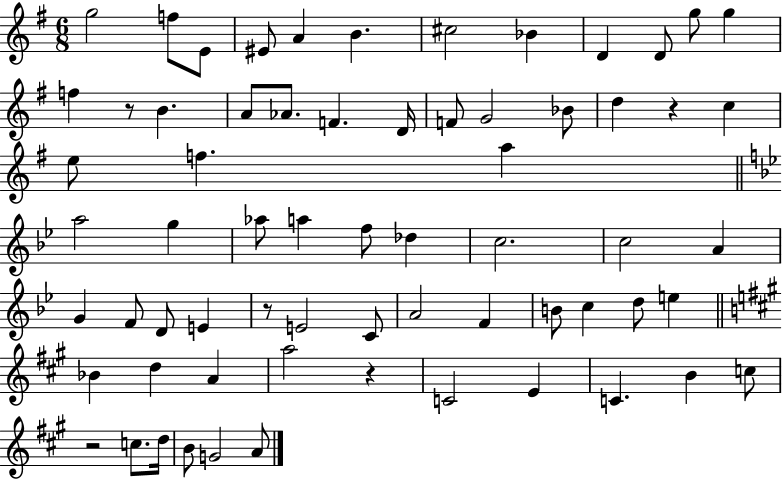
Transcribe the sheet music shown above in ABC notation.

X:1
T:
M:6/8
L:1/8
K:G
g4 =f E | ^E A2 B3 | ^c4 _B2 | D2 D g g2 |
=f2 z B3 | A _A3/2 =F3 D/2 | =F G4 _B | d2 z2 c2 |
e =f3 a2 ||
K:Bb
a4 g2 | _a =a2 f _d2 | c6 | c4 A2 |
G2 F D =E2 | z =E4 C | A4 F2 | =B c2 d =e2 ||
K:A
_B2 d2 A2 | a4 z2 | =C4 E2 | =C3 B2 =c |
z4 =c3/2 d/2 | B =G4 A |]